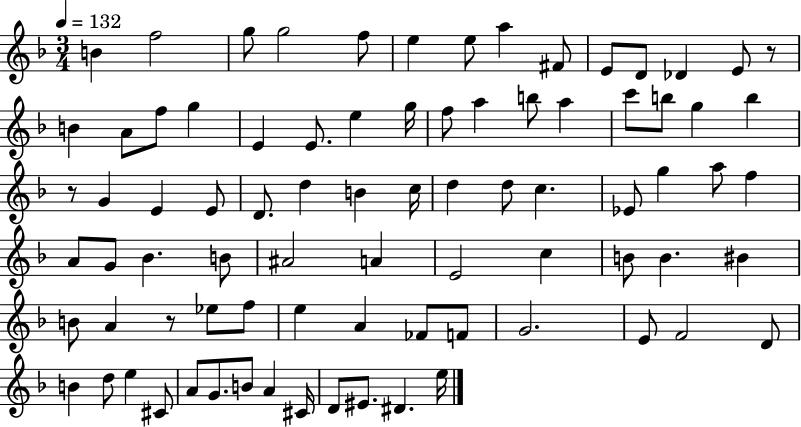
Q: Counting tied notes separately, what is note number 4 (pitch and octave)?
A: G5